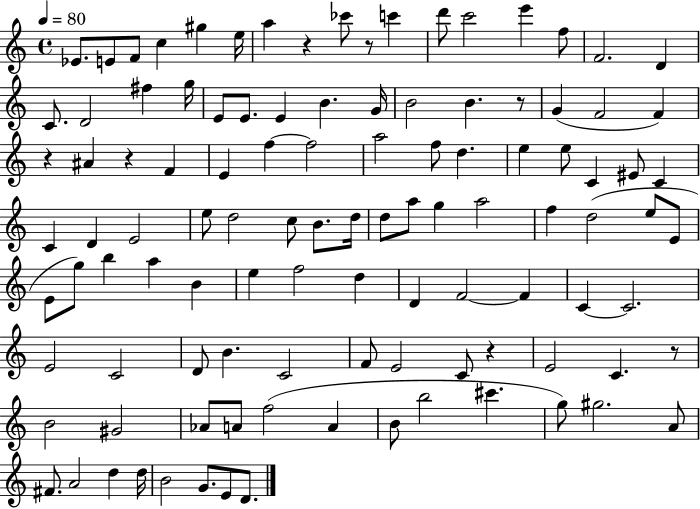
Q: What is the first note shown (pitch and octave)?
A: Eb4